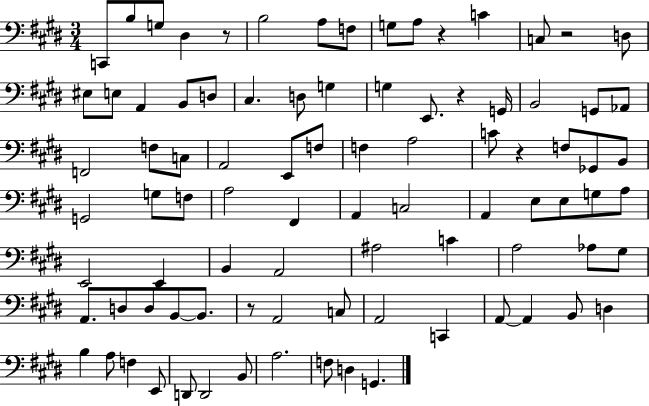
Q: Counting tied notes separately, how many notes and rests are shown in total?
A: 89